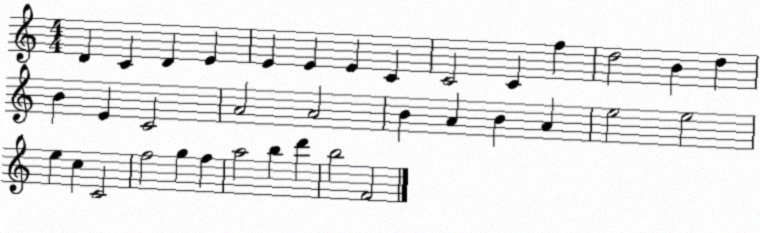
X:1
T:
M:4/4
L:1/8
K:C
D2 C2 D2 E2 | E2 E2 E2 C2 | C4 C2 f2 | d4 B2 d2 |
B2 E2 C4 | A4 A4 | B2 A2 B2 A2 | e4 e4 |
e2 c2 C4 | f4 g2 f2 | a4 b2 d'2 | b4 F4 |]